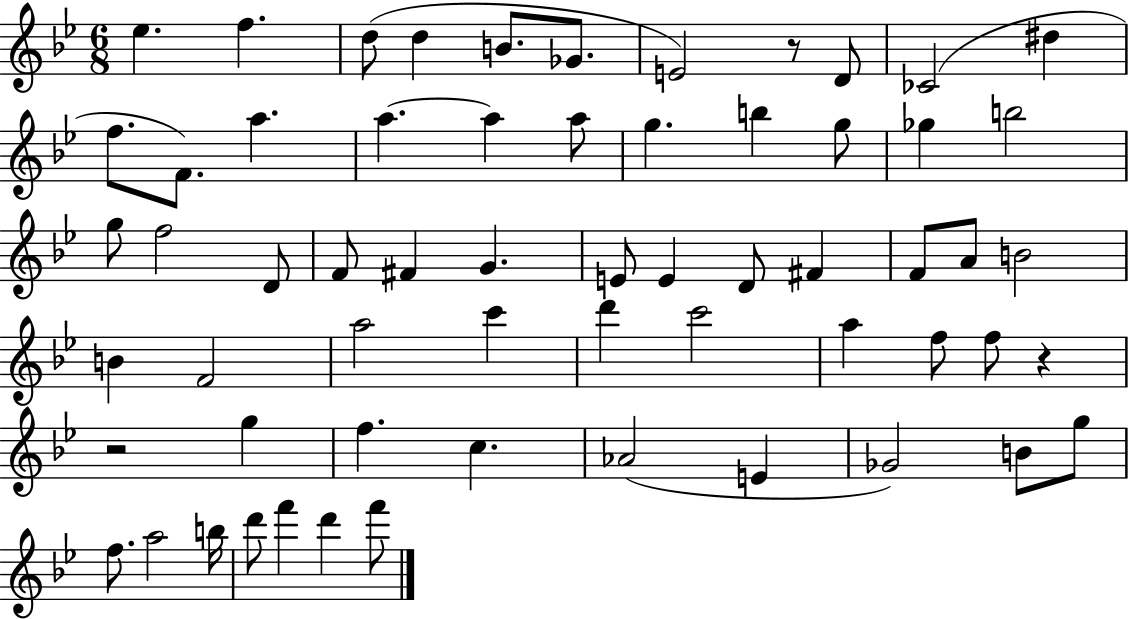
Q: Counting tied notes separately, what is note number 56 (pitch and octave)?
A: F6